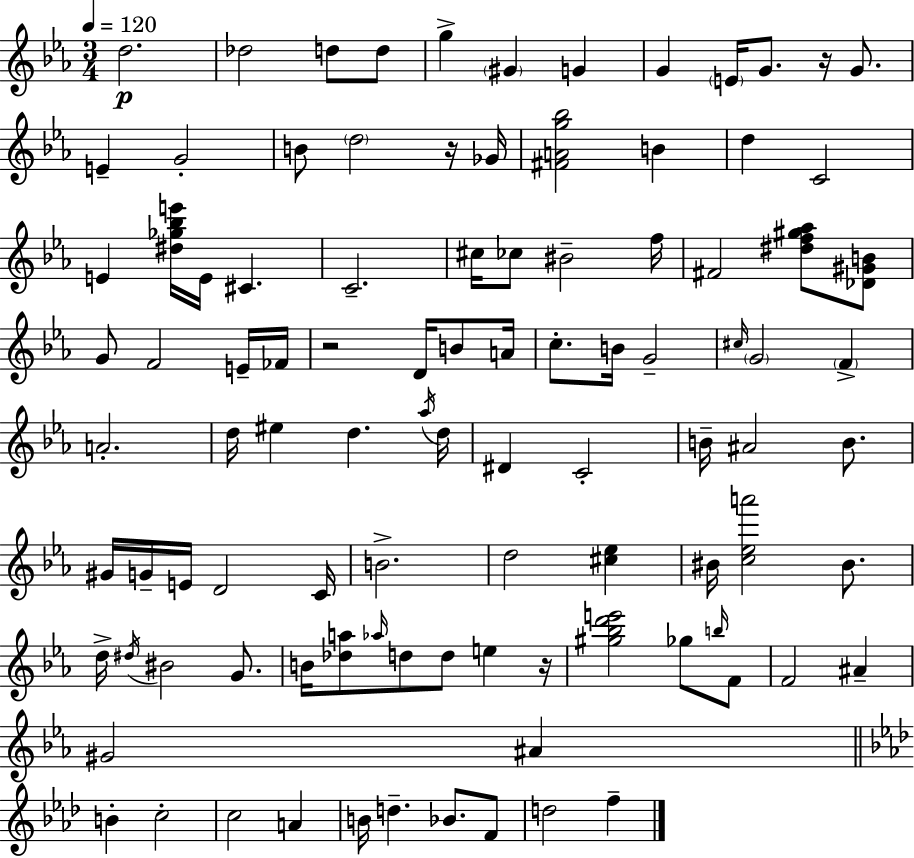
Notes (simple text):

D5/h. Db5/h D5/e D5/e G5/q G#4/q G4/q G4/q E4/s G4/e. R/s G4/e. E4/q G4/h B4/e D5/h R/s Gb4/s [F#4,A4,G5,Bb5]/h B4/q D5/q C4/h E4/q [D#5,Gb5,Bb5,E6]/s E4/s C#4/q. C4/h. C#5/s Cb5/e B#4/h F5/s F#4/h [D#5,F5,G#5,Ab5]/e [Db4,G#4,B4]/e G4/e F4/h E4/s Fb4/s R/h D4/s B4/e A4/s C5/e. B4/s G4/h {C#5/s} G4/h F4/q A4/h. D5/s E#5/q D5/q. {Ab5/s} D5/s D#4/q C4/h B4/s A#4/h B4/e. G#4/s G4/s E4/s D4/h C4/s B4/h. D5/h [C#5,Eb5]/q B#4/s [C5,Eb5,A6]/h B#4/e. D5/s {D#5/s} B#4/h G4/e. B4/s [Db5,A5]/e {Ab5/s} D5/e D5/e E5/q R/s [G#5,Bb5,D6,E6]/h Gb5/e {B5/s} F4/e F4/h A#4/q G#4/h A#4/q B4/q C5/h C5/h A4/q B4/s D5/q. Bb4/e. F4/e D5/h F5/q